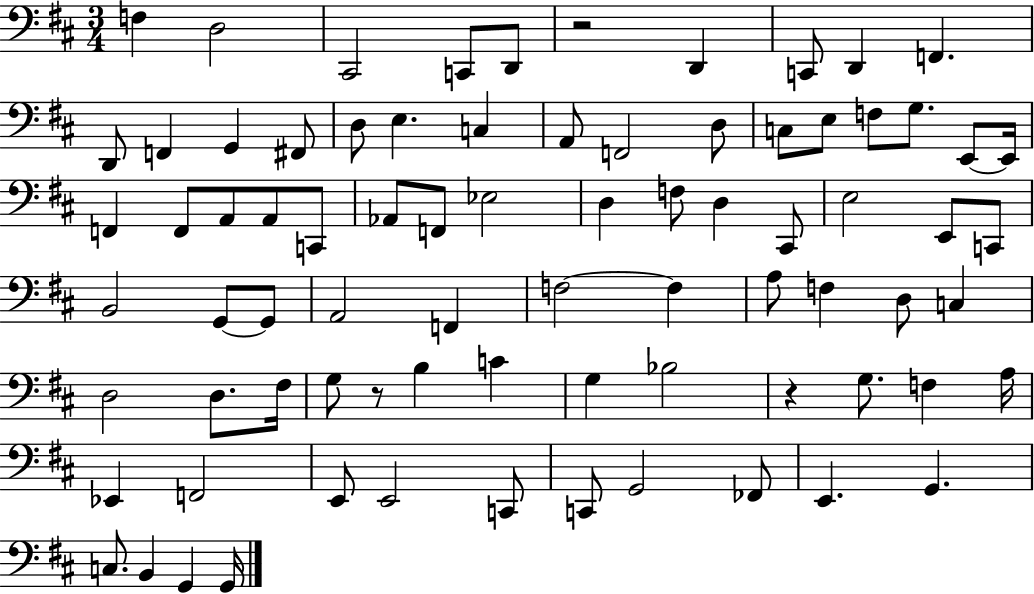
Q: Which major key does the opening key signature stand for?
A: D major